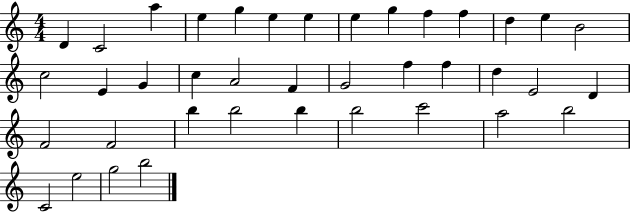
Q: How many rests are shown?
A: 0